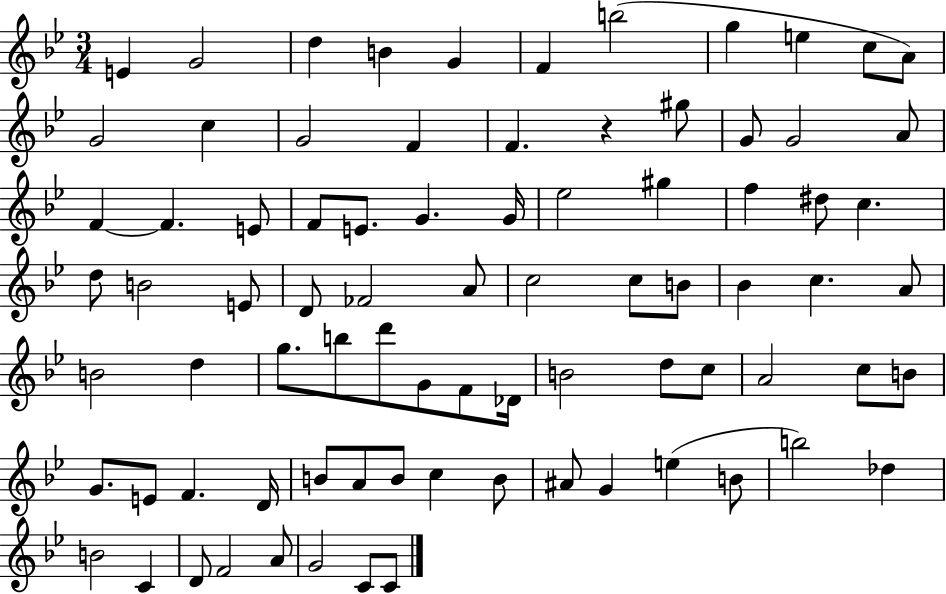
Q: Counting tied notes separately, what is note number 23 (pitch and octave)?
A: E4